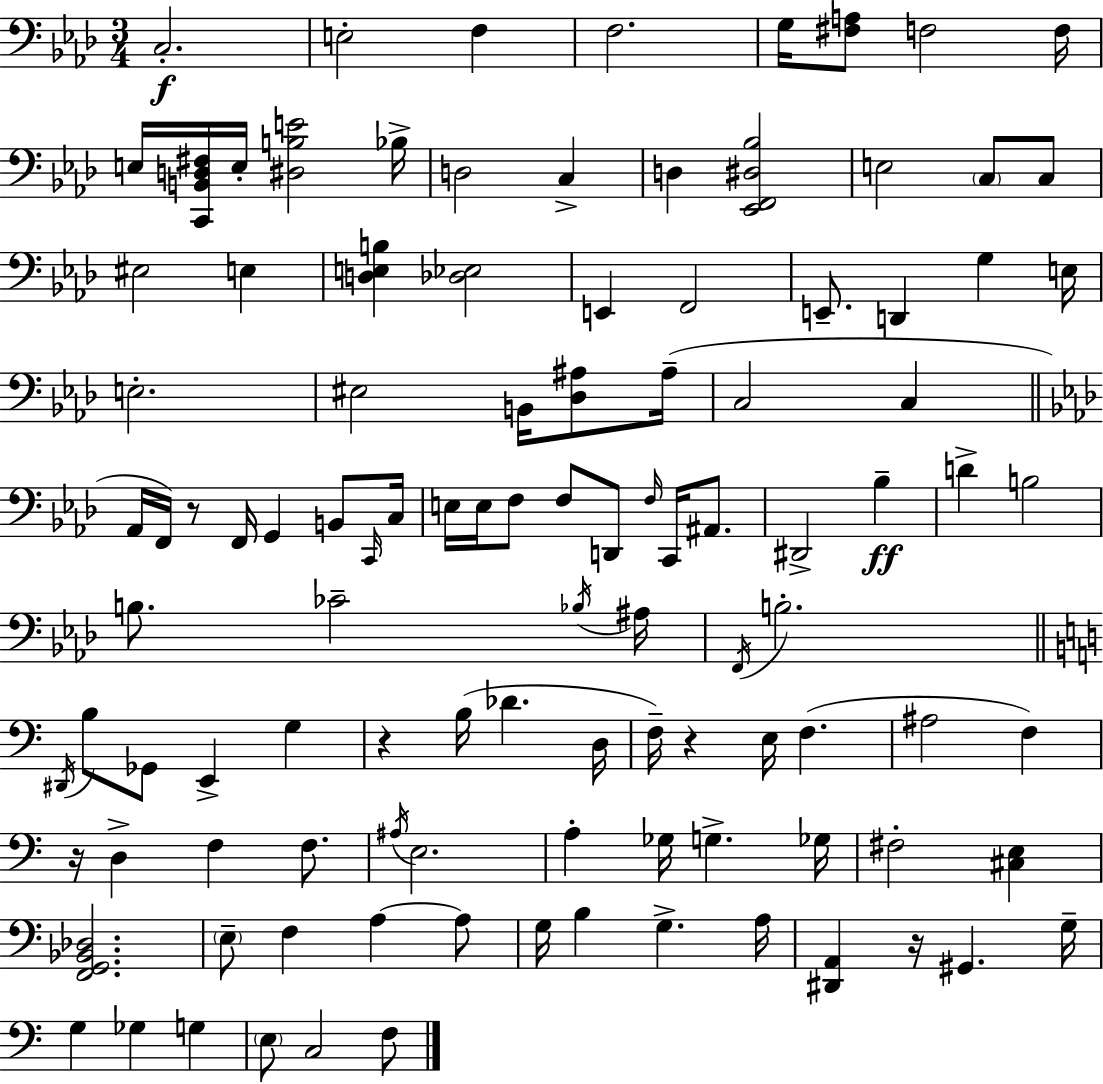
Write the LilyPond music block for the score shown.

{
  \clef bass
  \numericTimeSignature
  \time 3/4
  \key aes \major
  c2.-.\f | e2-. f4 | f2. | g16 <fis a>8 f2 f16 | \break e16 <c, b, d fis>16 e16-. <dis b e'>2 bes16-> | d2 c4-> | d4 <ees, f, dis bes>2 | e2 \parenthesize c8 c8 | \break eis2 e4 | <d e b>4 <des ees>2 | e,4 f,2 | e,8.-- d,4 g4 e16 | \break e2.-. | eis2 b,16 <des ais>8 ais16--( | c2 c4 | \bar "||" \break \key aes \major aes,16 f,16) r8 f,16 g,4 b,8 \grace { c,16 } c16 | e16 e16 f8 f8 d,8 \grace { f16 } c,16 ais,8. | dis,2-> bes4--\ff | d'4-> b2 | \break b8. ces'2-- \acciaccatura { bes16 } ais16 | \acciaccatura { f,16 } b2.-. | \bar "||" \break \key a \minor \acciaccatura { dis,16 } b8 ges,8 e,4-> g4 | r4 b16( des'4. d16 | f16--) r4 e16 f4.( | ais2 f4) | \break r16 d4-> f4 f8. | \acciaccatura { ais16 } e2. | a4-. ges16 g4.-> ges16 | fis2-. <cis e>4 | \break <f, g, bes, des>2. | \parenthesize e8-- f4 a4~ a8 | g16 b4 g4.-> a16 | <dis, a,>4 r16 gis,4. g16-- | \break g4 ges4 g4 | \parenthesize e8 c2 f8 | \bar "|."
}